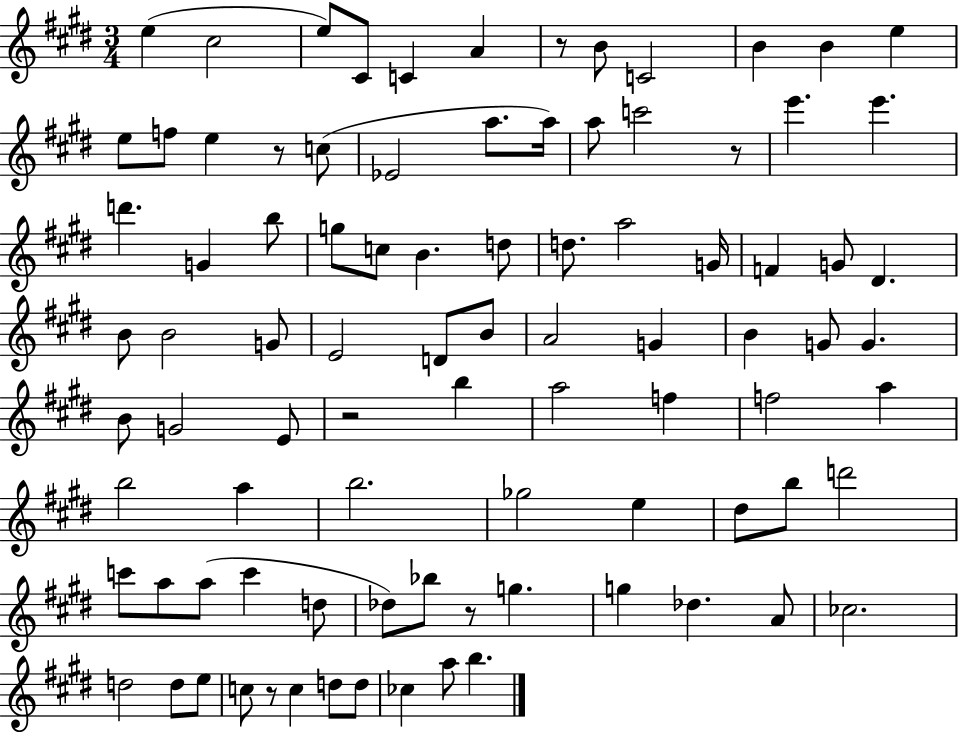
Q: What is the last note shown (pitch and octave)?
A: B5